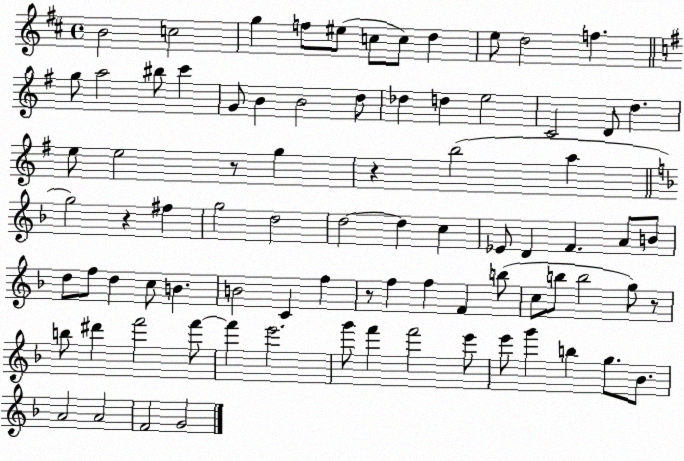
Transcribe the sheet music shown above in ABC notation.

X:1
T:
M:C
L:1/8
K:D
B4 =c4 | g2 =f (^e =c =c) d2 | e d4 =f3 ||
K:G
g a4 ^b c'2 | G B2 B4 d | _d2 =d2 e4 | C4 D d3 |
e e4 z g2 | z2 (b4 a2 ||
K:F
g4) z2 ^f2 | g4 d4 | d4- d2 c2 | _E D2 F3 A =B |
d f d2 c =B3 | =B4 C2 f2 | z f2 f2 F2 (=b | c =b =b4 g) z |
=b ^d'2 f'4 f'- | f'2 e'6 | g' f'2 f'4 e' | e' g'2 =b2 g3/2 _B3/2 |
A4 A4 | F4 G4 |]